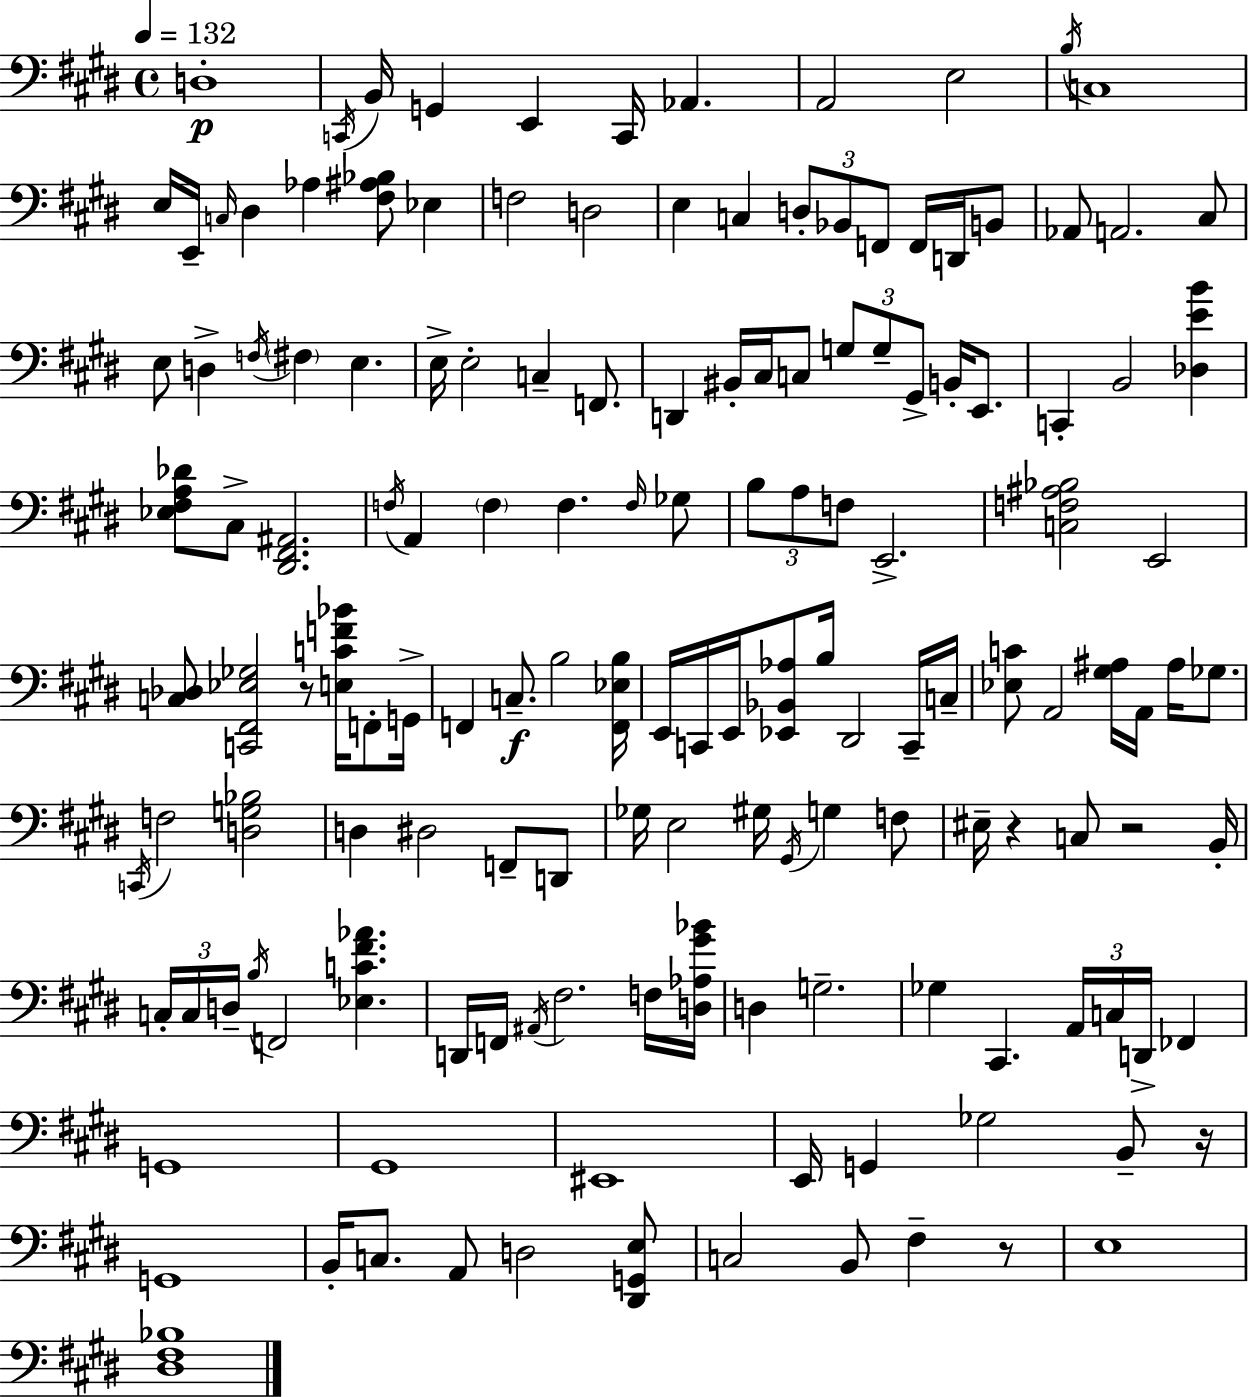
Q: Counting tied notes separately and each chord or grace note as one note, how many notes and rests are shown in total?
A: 149